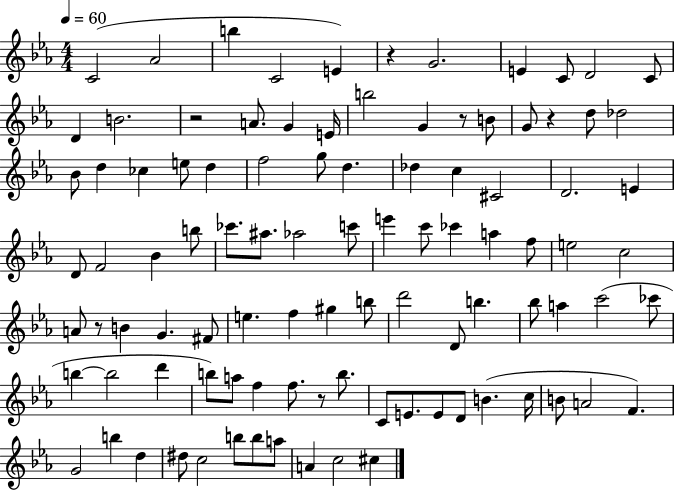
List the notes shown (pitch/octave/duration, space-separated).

C4/h Ab4/h B5/q C4/h E4/q R/q G4/h. E4/q C4/e D4/h C4/e D4/q B4/h. R/h A4/e. G4/q E4/s B5/h G4/q R/e B4/e G4/e R/q D5/e Db5/h Bb4/e D5/q Cb5/q E5/e D5/q F5/h G5/e D5/q. Db5/q C5/q C#4/h D4/h. E4/q D4/e F4/h Bb4/q B5/e Cb6/e. A#5/e. Ab5/h C6/e E6/q C6/e Cb6/q A5/q F5/e E5/h C5/h A4/e R/e B4/q G4/q. F#4/e E5/q. F5/q G#5/q B5/e D6/h D4/e B5/q. Bb5/e A5/q C6/h Cb6/e B5/q B5/h D6/q B5/e A5/e F5/q F5/e. R/e B5/e. C4/e E4/e. E4/e D4/e B4/q. C5/s B4/e A4/h F4/q. G4/h B5/q D5/q D#5/e C5/h B5/e B5/e A5/e A4/q C5/h C#5/q